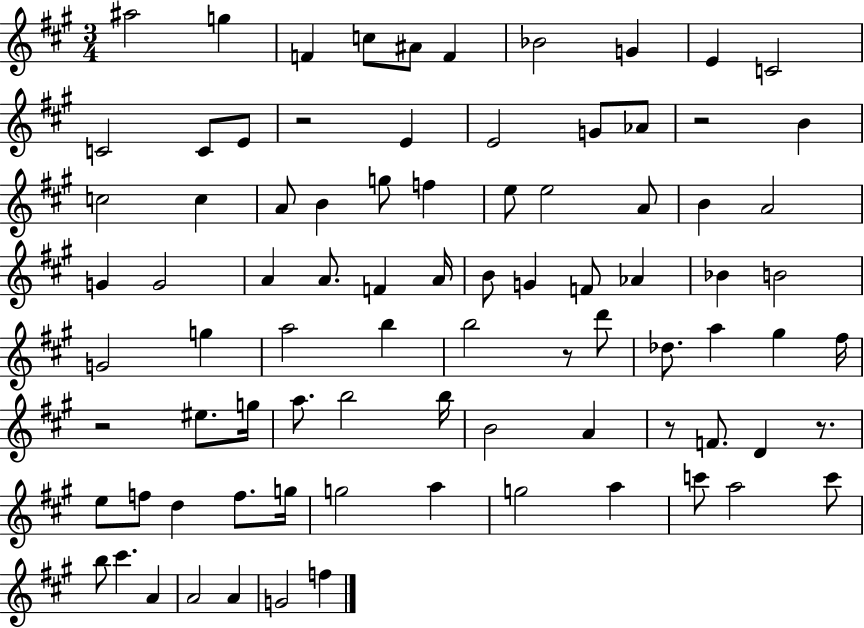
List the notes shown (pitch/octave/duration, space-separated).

A#5/h G5/q F4/q C5/e A#4/e F4/q Bb4/h G4/q E4/q C4/h C4/h C4/e E4/e R/h E4/q E4/h G4/e Ab4/e R/h B4/q C5/h C5/q A4/e B4/q G5/e F5/q E5/e E5/h A4/e B4/q A4/h G4/q G4/h A4/q A4/e. F4/q A4/s B4/e G4/q F4/e Ab4/q Bb4/q B4/h G4/h G5/q A5/h B5/q B5/h R/e D6/e Db5/e. A5/q G#5/q F#5/s R/h E#5/e. G5/s A5/e. B5/h B5/s B4/h A4/q R/e F4/e. D4/q R/e. E5/e F5/e D5/q F5/e. G5/s G5/h A5/q G5/h A5/q C6/e A5/h C6/e B5/e C#6/q. A4/q A4/h A4/q G4/h F5/q